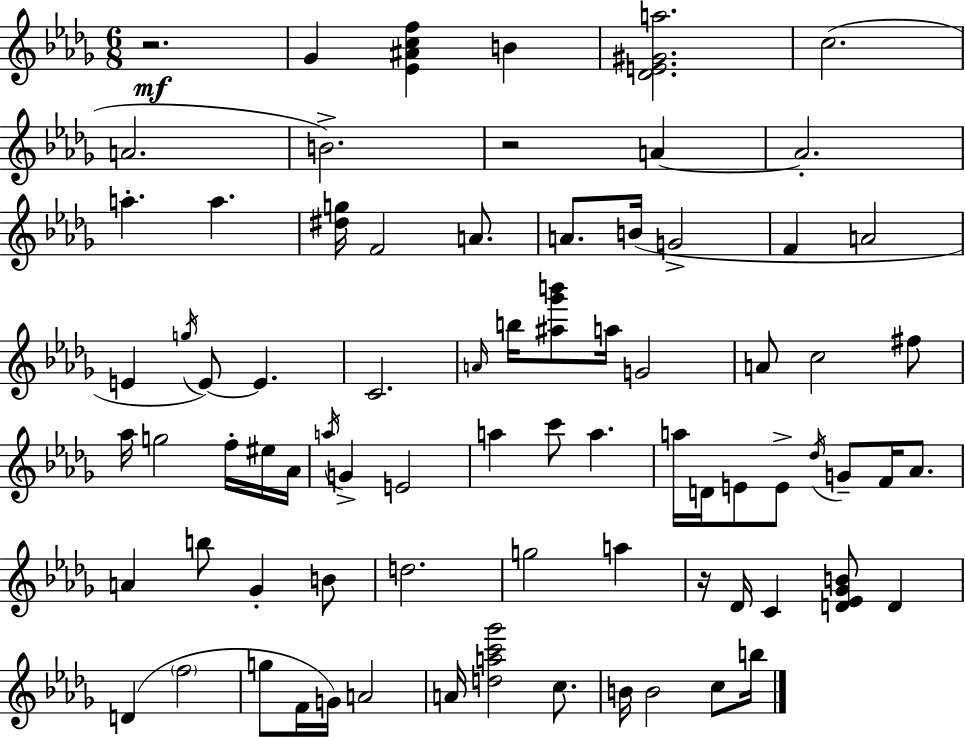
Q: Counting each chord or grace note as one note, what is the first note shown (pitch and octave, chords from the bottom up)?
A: Gb4